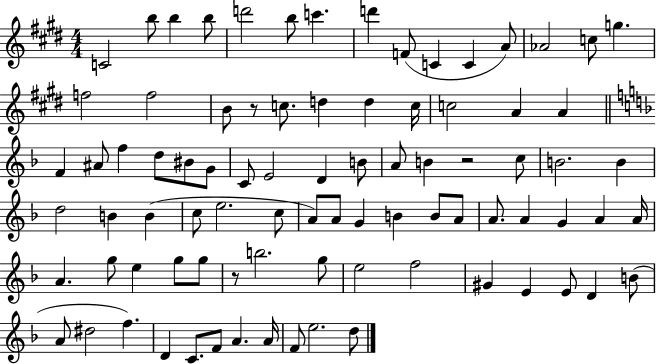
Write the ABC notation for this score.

X:1
T:
M:4/4
L:1/8
K:E
=C4 b b2 b | =d'4 b =c'3 | =d'2 (=F =C2 =C2 A) | _A4 =c =g3 |
=f4 =f4 | B z =c3/2 =d2 =d2 =c/2 | =c4 A2 A2 ||
K:Dm
F2 ^A f2 d ^B G | C E4 D2 =B | A =B2 z4 c | =B6 =B2 |
d4 =B2 (=B2 | c e6 c | A) A G2 =B2 =B A | A3/2 A2 G2 A2 A/2 |
A3 g e2 g g | z =b6 g | e4 f4 | ^G2 E2 E D2 (=B |
A ^d4 f3) | D2 C3/2 F A3 A/2 | F e6 d |]